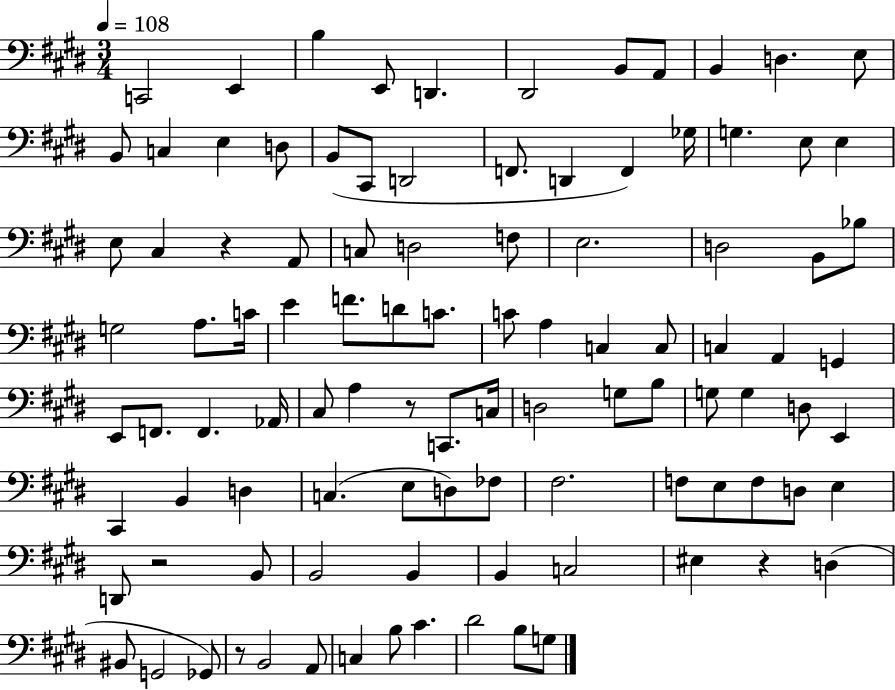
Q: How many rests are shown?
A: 5